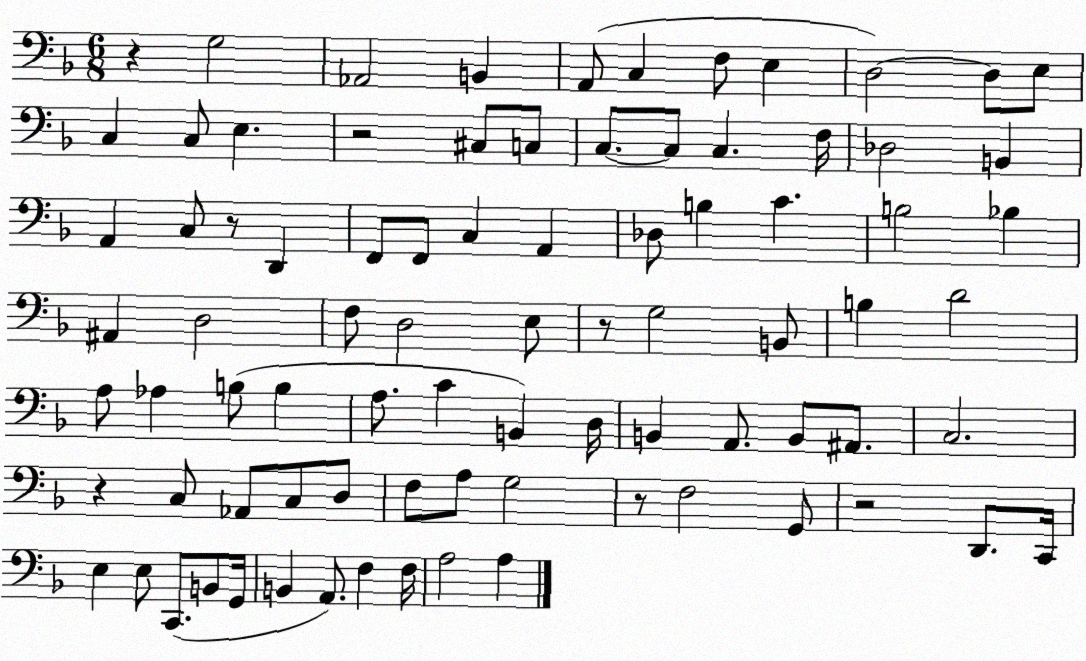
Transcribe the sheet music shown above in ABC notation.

X:1
T:
M:6/8
L:1/8
K:F clef=bass
z2 G,4 | _A,,4 =B,,2 | (A,, C,2 F, E,2 | D,4-) D, E, |
C,2 C, E,3 | z4 ^C, =C, | C,3/2- C, C,3 F,/2 | _D,4 =B,,2 |
A,,2 C, z D,,2 | F,, F,, C,2 A,,2 | _D, =B,2 C3 | =B,4 _B,2 |
^A,,2 D,4 | F, D,4 E, | z G,4 =B,, | =B,2 D4 |
A, _A,2 (=B, =B,2 | A,3/2 C2 =B,,2) D,/2 | =B,,2 A,,3/2 =B,, ^A,,3/2 | C,6 |
z2 C, _A,, C, D, | F, A, G,4 | z F,4 G,, | z4 D,,3/2 C,,/2 |
E,2 E, (C,,3/2 =B,, G,,/2 | =B,,2 A,,3/2) F,2 F,/2 | A,4 A,2 |]